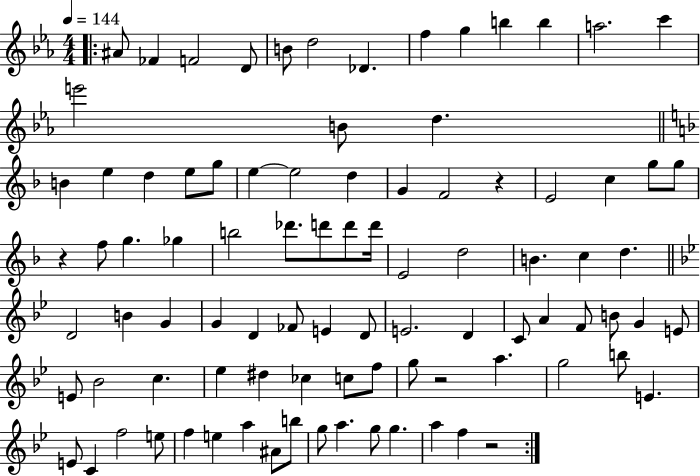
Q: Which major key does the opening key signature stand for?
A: Eb major